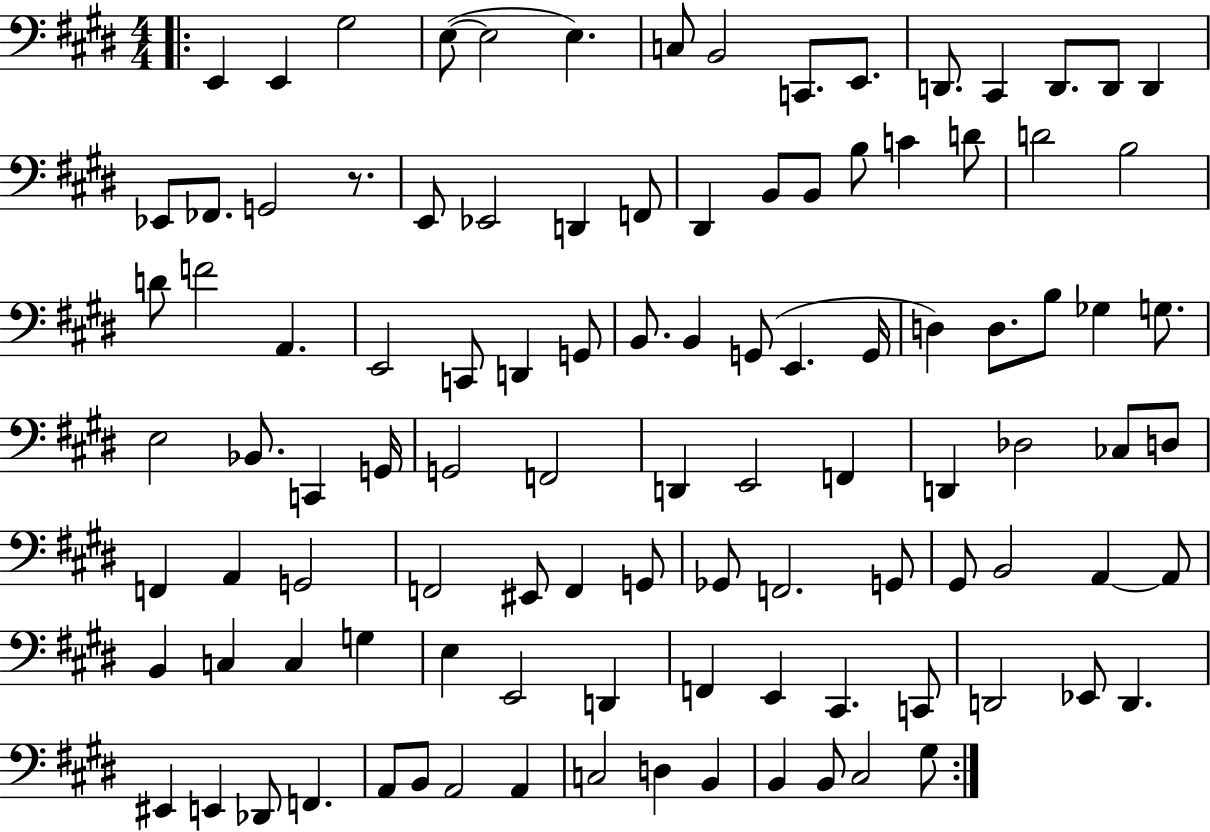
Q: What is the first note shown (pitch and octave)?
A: E2